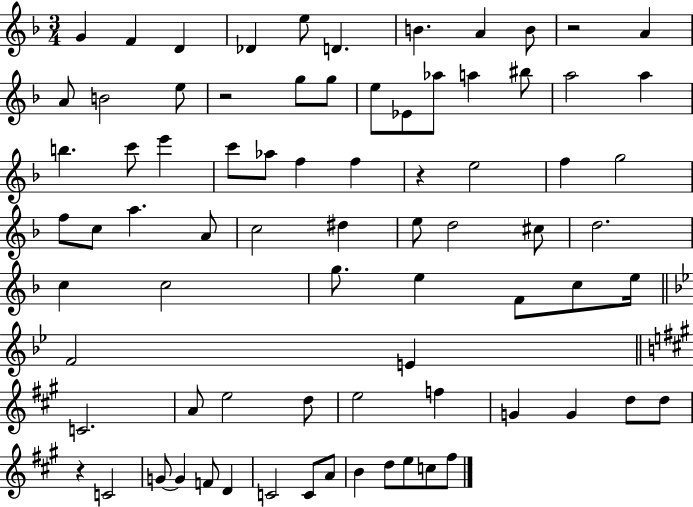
G4/q F4/q D4/q Db4/q E5/e D4/q. B4/q. A4/q B4/e R/h A4/q A4/e B4/h E5/e R/h G5/e G5/e E5/e Eb4/e Ab5/e A5/q B#5/e A5/h A5/q B5/q. C6/e E6/q C6/e Ab5/e F5/q F5/q R/q E5/h F5/q G5/h F5/e C5/e A5/q. A4/e C5/h D#5/q E5/e D5/h C#5/e D5/h. C5/q C5/h G5/e. E5/q F4/e C5/e E5/s F4/h E4/q C4/h. A4/e E5/h D5/e E5/h F5/q G4/q G4/q D5/e D5/e R/q C4/h G4/e G4/q F4/e D4/q C4/h C4/e A4/e B4/q D5/e E5/e C5/e F#5/e